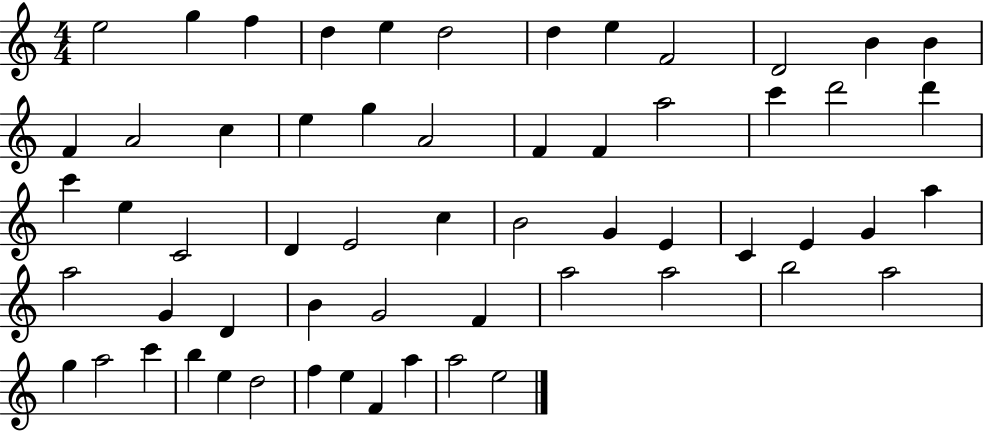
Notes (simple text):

E5/h G5/q F5/q D5/q E5/q D5/h D5/q E5/q F4/h D4/h B4/q B4/q F4/q A4/h C5/q E5/q G5/q A4/h F4/q F4/q A5/h C6/q D6/h D6/q C6/q E5/q C4/h D4/q E4/h C5/q B4/h G4/q E4/q C4/q E4/q G4/q A5/q A5/h G4/q D4/q B4/q G4/h F4/q A5/h A5/h B5/h A5/h G5/q A5/h C6/q B5/q E5/q D5/h F5/q E5/q F4/q A5/q A5/h E5/h